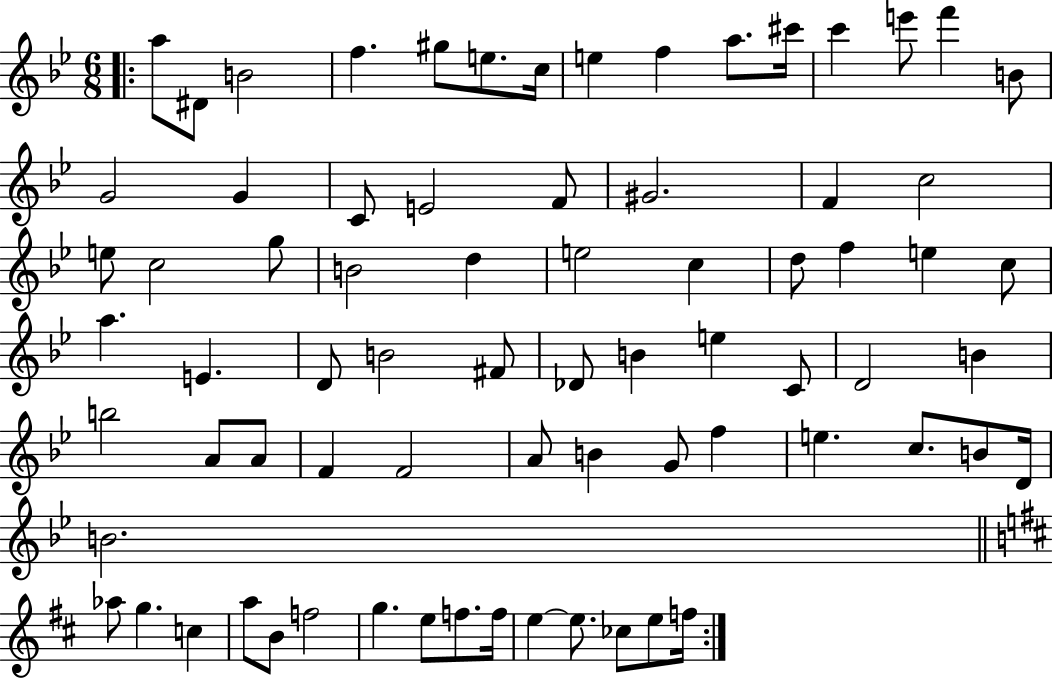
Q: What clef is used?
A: treble